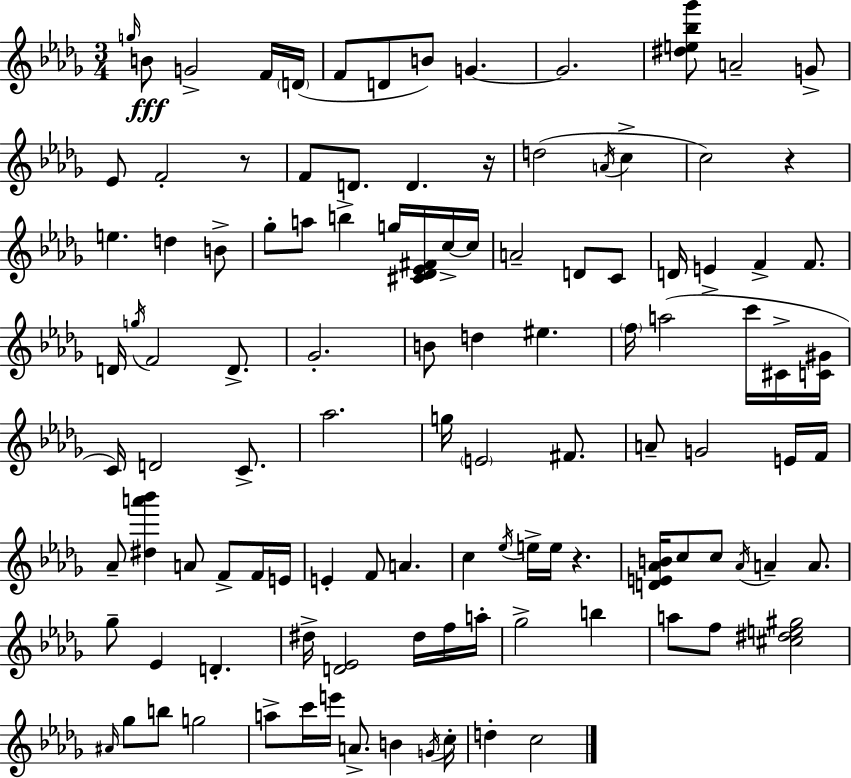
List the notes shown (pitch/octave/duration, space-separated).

{G5/s} B4/e G4/h F4/s D4/s F4/e D4/e B4/e G4/q. G4/h. [D#5,E5,Bb5,Gb6]/e A4/h G4/e Eb4/e F4/h R/e F4/e D4/e. D4/q. R/s D5/h {A4/s} C5/q C5/h R/q E5/q. D5/q B4/e Gb5/e A5/e B5/q G5/s [C#4,Db4,Eb4,F#4]/s C5/s C5/s A4/h D4/e C4/e D4/s E4/q F4/q F4/e. D4/s {G5/s} F4/h D4/e. Gb4/h. B4/e D5/q E#5/q. F5/s A5/h C6/s C#4/s [C4,G#4]/s C4/s D4/h C4/e. Ab5/h. G5/s E4/h F#4/e. A4/e G4/h E4/s F4/s Ab4/e [D#5,A6,Bb6]/q A4/e F4/e F4/s E4/s E4/q F4/e A4/q. C5/q {Eb5/s} E5/s E5/s R/q. [D4,E4,Ab4,B4]/s C5/e C5/e {Ab4/s} A4/q A4/e. Gb5/e Eb4/q D4/q. D#5/s [D4,Eb4]/h D#5/s F5/s A5/s Gb5/h B5/q A5/e F5/e [C#5,D#5,E5,G#5]/h {A#4/s} Gb5/e B5/e G5/h A5/e C6/s E6/s A4/e. B4/q {G4/s} C5/s D5/q C5/h